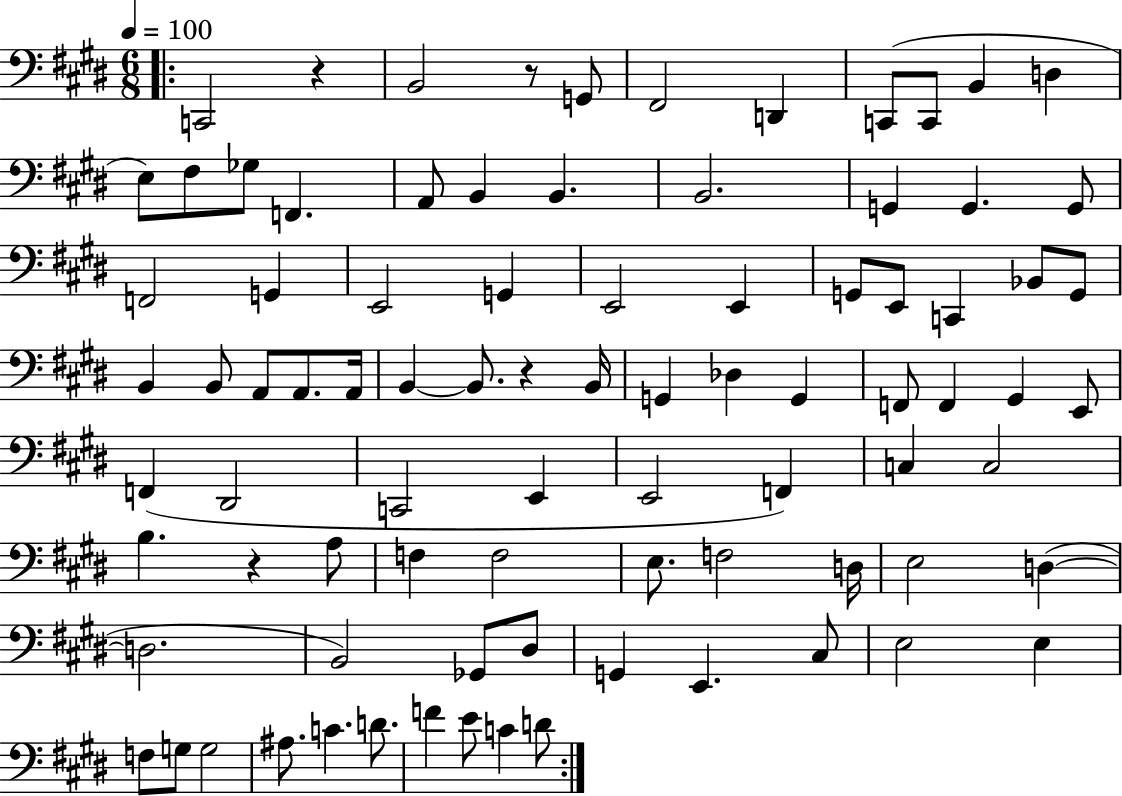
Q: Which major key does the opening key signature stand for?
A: E major